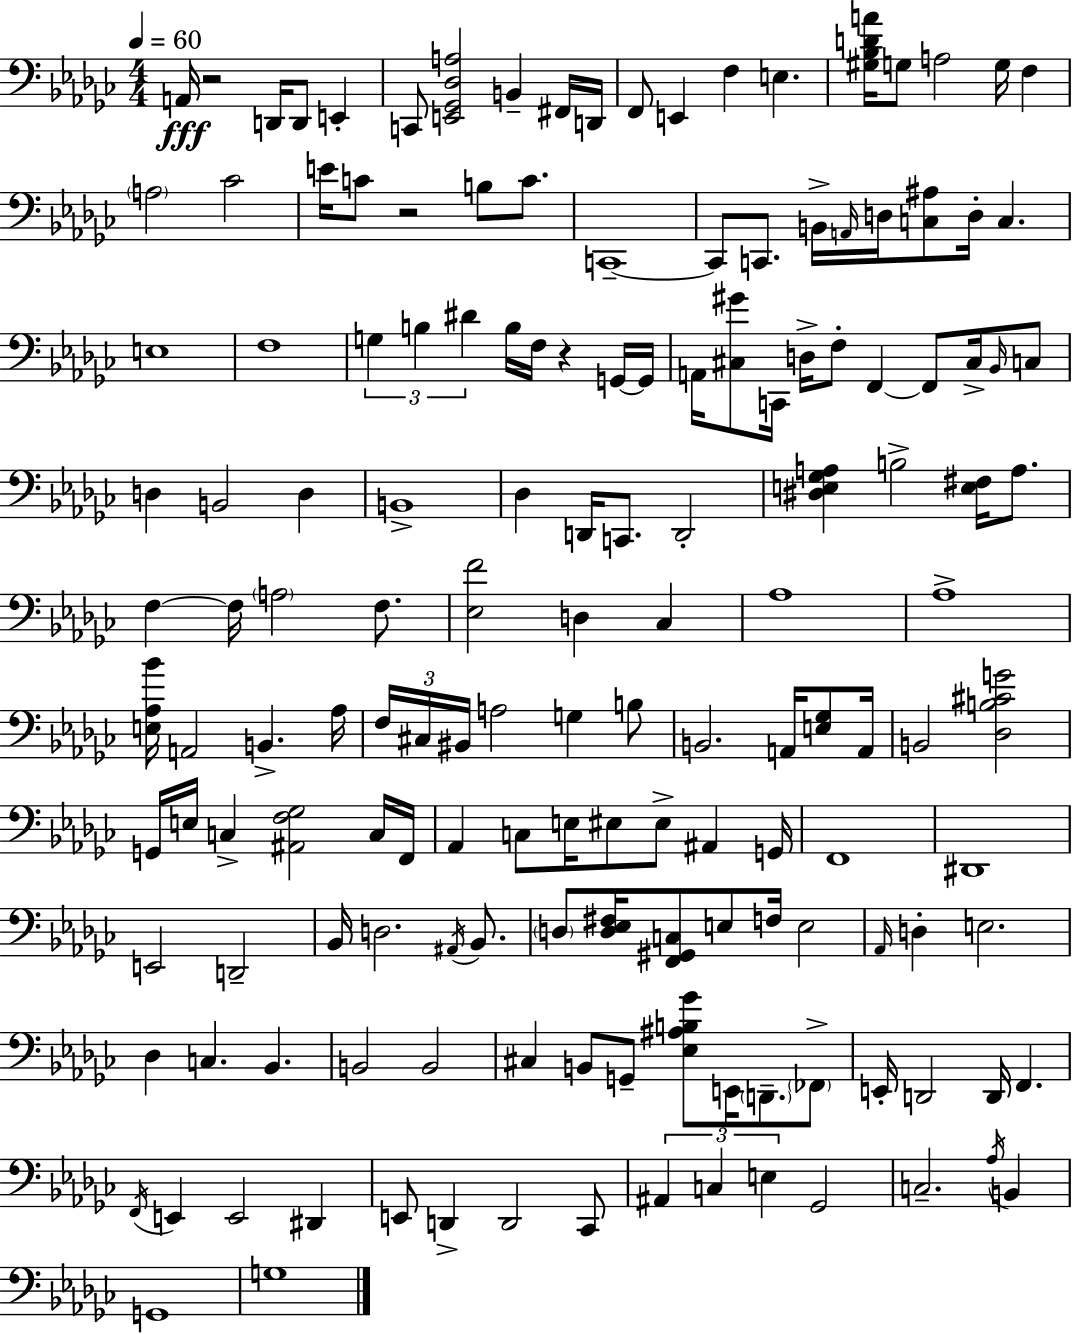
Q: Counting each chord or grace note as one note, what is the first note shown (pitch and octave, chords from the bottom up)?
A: A2